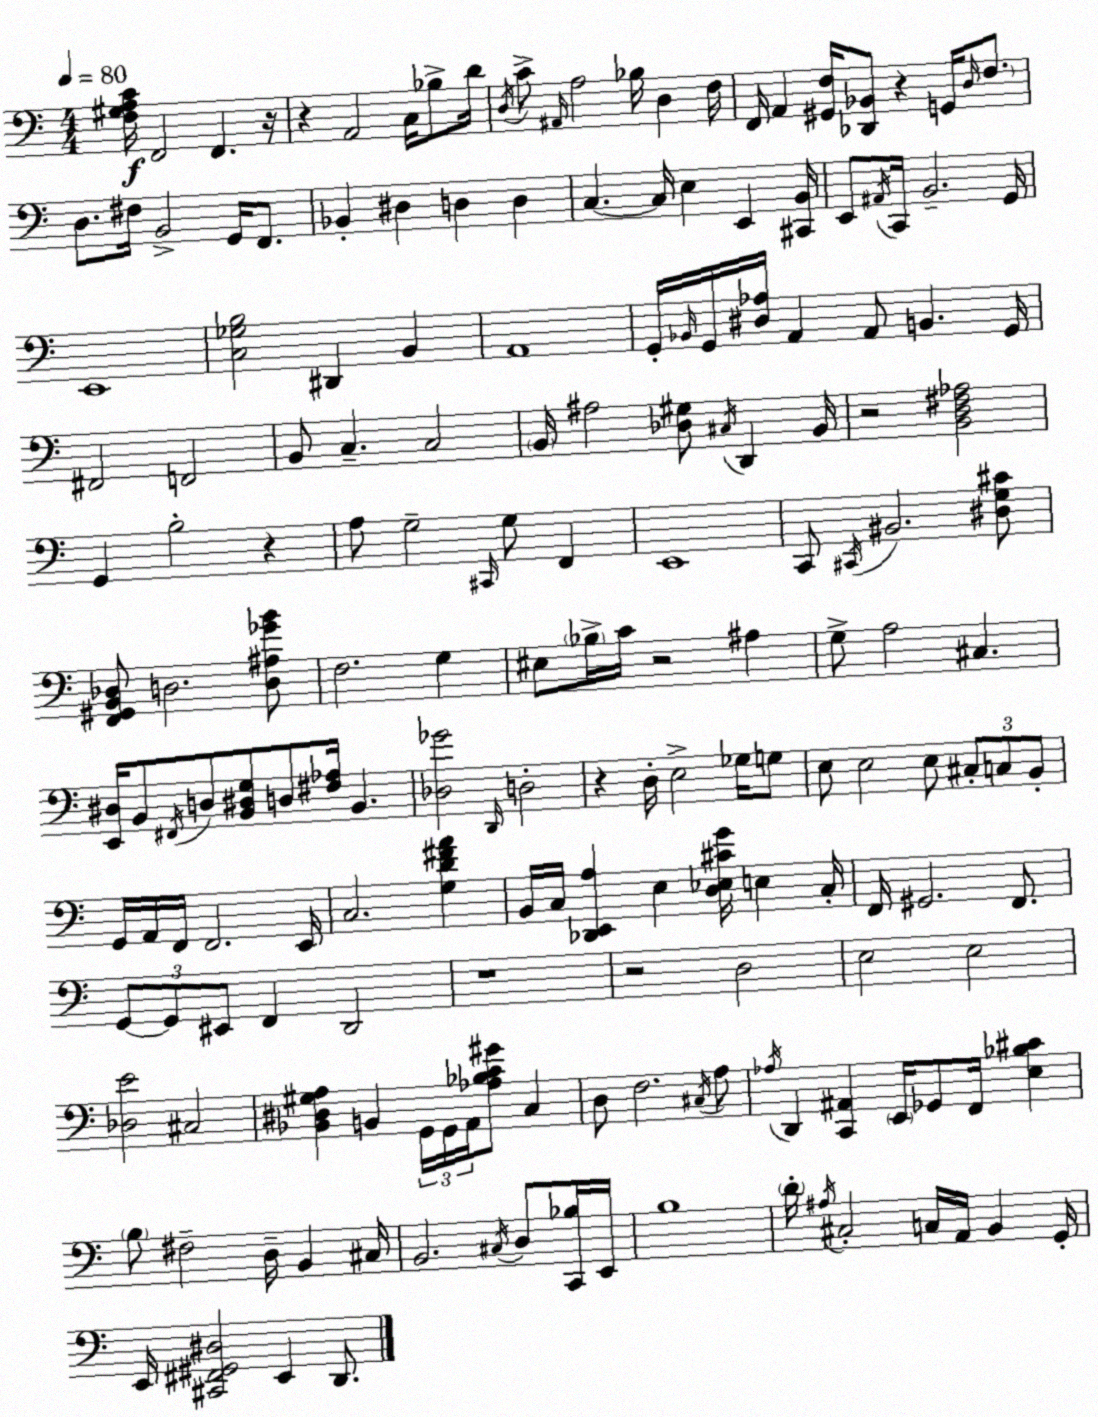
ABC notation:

X:1
T:
M:4/4
L:1/8
Q:1/4=80
K:Am clef=bass
!f![F,^G,A,C]/2 F,,4 F,,3 z/2 | z2 A,,4 C,/2 !accent!_B, D/2 | {/D,/2} !accent!C {^A,,/2} =A,4 _B,/2 D,2 F,/2 | F,,/2 A,,2 [^G,,F,]/2 [_D,,_B,,] z2 =G,,/2 {=D,/2} F,3/2 |
D,3/2 ^F,/2 !accent!B,,4 G,,/2 =F,,3/2 | ._B,,2 ^D,2 =D,2 =D,2 | C,3- C,/2 E,2 E,,2 [^C,,B,,]/2 | E,, {/^A,,/2} C,,/2 !tenuto!B,,6 G,,/2 |
E,,8 | [C,_G,B,]4 ^D,,2 B,,2 | A,,8 | .G,,/2 {_B,,/2} G,,/2 [^D,_A,]/2 =A,,2 =A,, =B,,3 G,,/2 |
^F,,4 =F,,4 | B,, !tenuto!C,3 C,4 | B,,/2 ^A,4 [_D,^G,] {/^C,/2} =D,,2 B,,/2 | z4 [B,,D,^F,_A,]4 |
G,,2 .B,4 z2 | A, !tenuto!G,4 {^C,,/2} G, F,,2 | E,,8 | C,, {/^C,,/2} ^B,,6 [^D,G,^C] |
[F,,^G,,B,,_D,] =D,6 [=D,^A,_GB] | F,6 G,2 | ^E, !accent!_B,/2 C/2 z4 ^A,2 | !accent!G, A,4 ^C,3 |
[E,,^D,]/2 B,, {/^F,,/2} =D, [B,,^D,G,] =D, [^F,_A,]/2 B,,3 | [_D,_G]4 {=D,,/2} .=D,4 | z2 .D,/2 !accent!E,4 _G,/2 =G, | E, E,4 E, (3.^C, =C, .B,, |
G,,/2 A,,/2 F,,/2 F,,6 E,,/2 | C,6 [G,D^FA]2 | B,,/2 C,/2 [_D,,E,,A,]2 E,2 [=D,_E,^CG]/2 =E,2 .=C,/2 | F,,/2 ^G,,6 F,,3/2 |
(3G,,- G,, ^E,, F,,2 D,,4 | z8 | z4 D,4 | E,4 E,4 |
[_D,E]4 ^C,4 | [_B,,^D,^G,A,]2 =B,,2 (3=G,,/2 =G,,/2 A,,/2 [_A,_B,C^G] C,2 | D, F,6 {/^C,/2} A, | {/_A,/2} D,,2 [C,,^A,,]2 E,,/2 _G,, F,,/2 [E,_B,^C]2 |
B, !tenuto!^F,4 !tenuto!D,/2 B,,2 ^C,/2 | B,,6 {/^C,/2} D, [=C,,_B,]/2 E,,/2 | B,8 | .D/2 {/^A,/2} .^C,4 =C,/2 =A,,/2 B,,2 .G,,/2 |
E,,/2 [^C,,^F,,^G,,^D,]4 E,,2 =D,,3/2 |]